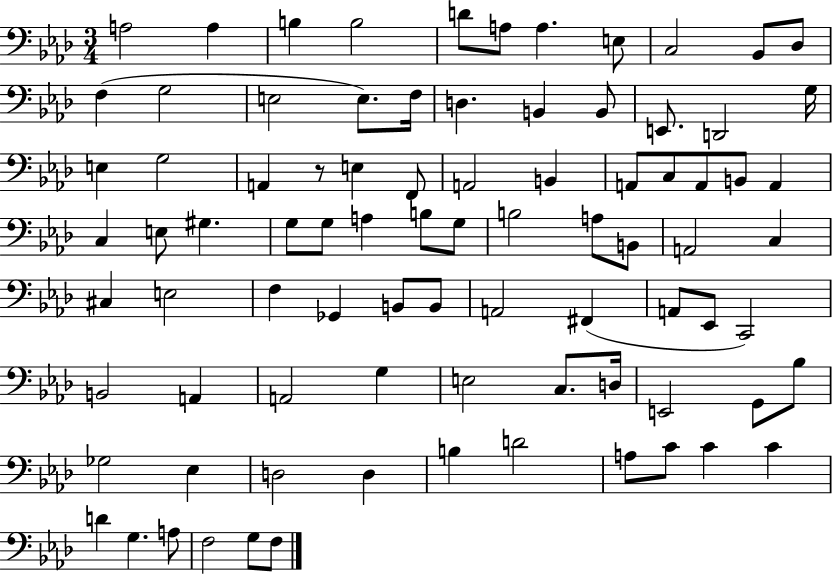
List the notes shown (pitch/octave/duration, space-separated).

A3/h A3/q B3/q B3/h D4/e A3/e A3/q. E3/e C3/h Bb2/e Db3/e F3/q G3/h E3/h E3/e. F3/s D3/q. B2/q B2/e E2/e. D2/h G3/s E3/q G3/h A2/q R/e E3/q F2/e A2/h B2/q A2/e C3/e A2/e B2/e A2/q C3/q E3/e G#3/q. G3/e G3/e A3/q B3/e G3/e B3/h A3/e B2/e A2/h C3/q C#3/q E3/h F3/q Gb2/q B2/e B2/e A2/h F#2/q A2/e Eb2/e C2/h B2/h A2/q A2/h G3/q E3/h C3/e. D3/s E2/h G2/e Bb3/e Gb3/h Eb3/q D3/h D3/q B3/q D4/h A3/e C4/e C4/q C4/q D4/q G3/q. A3/e F3/h G3/e F3/e